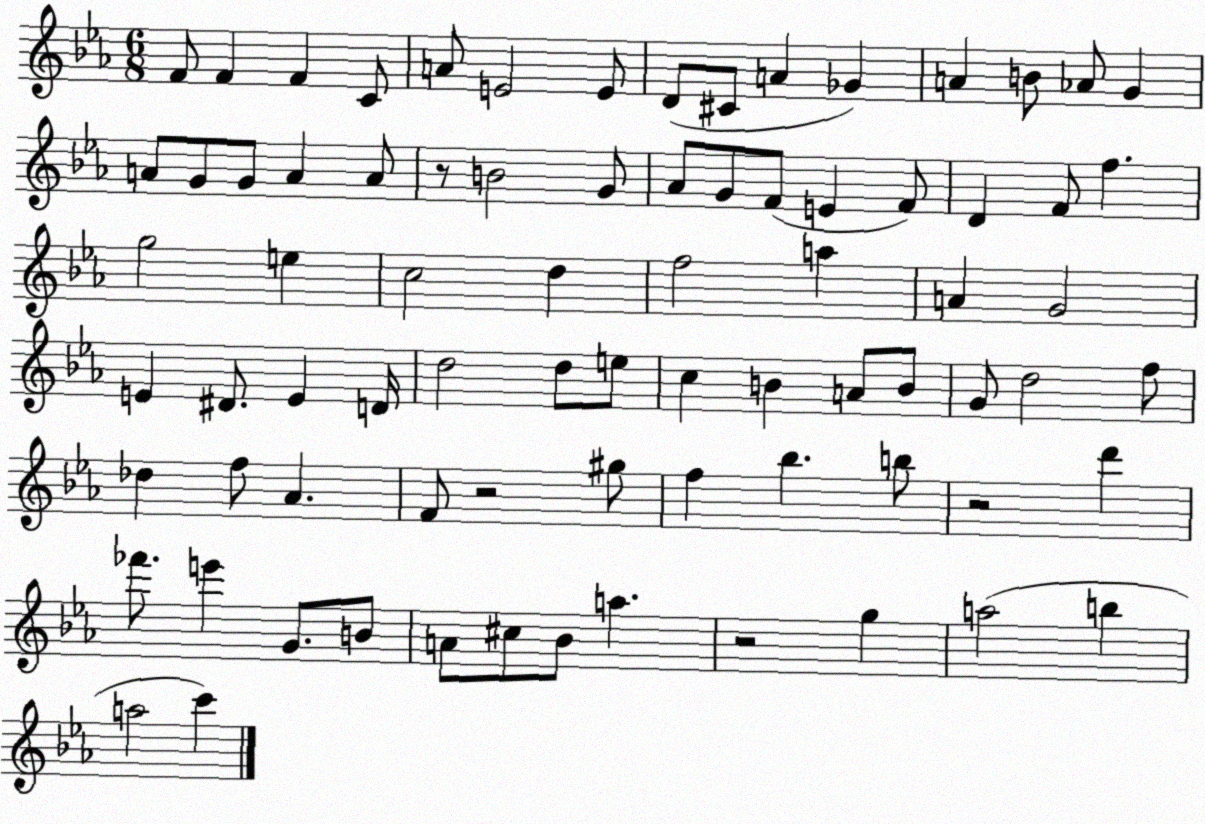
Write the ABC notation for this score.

X:1
T:
M:6/8
L:1/8
K:Eb
F F2 F2 C | =A =E4 =E | (D ^C =A2 _G2) | =A2 =B _A G2 |
=A G G =A2 =A | z =B4 G | A G (F =E2 F) | D2 F f3 |
g4 =e2 | c4 d2 | f4 =a2 | =A2 G4 |
=E2 ^D3/2 =E2 =D/2 | d4 d =e | c2 =B2 =A =B | G d4 f |
_d2 f A3 | F z4 ^g | f2 b3 =b | z4 d'2 |
_f'3/2 =e'2 G3/2 =B | =A ^c B =a3 | z4 g2 | (=a4 =b2 |
=a4 c'2) |]